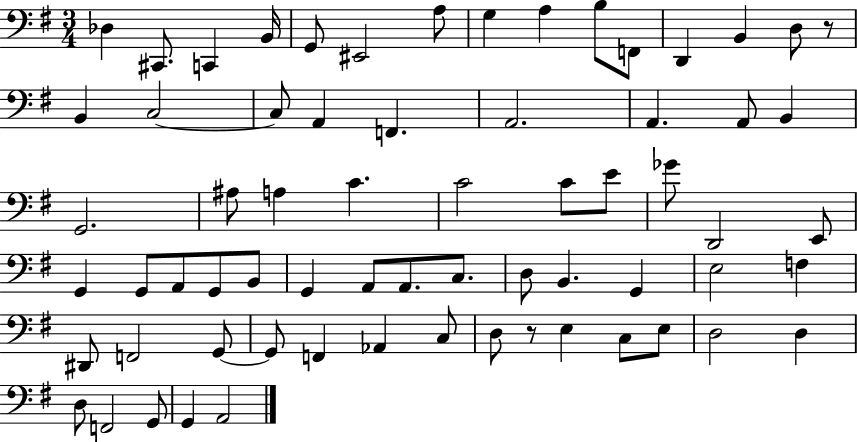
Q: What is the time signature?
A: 3/4